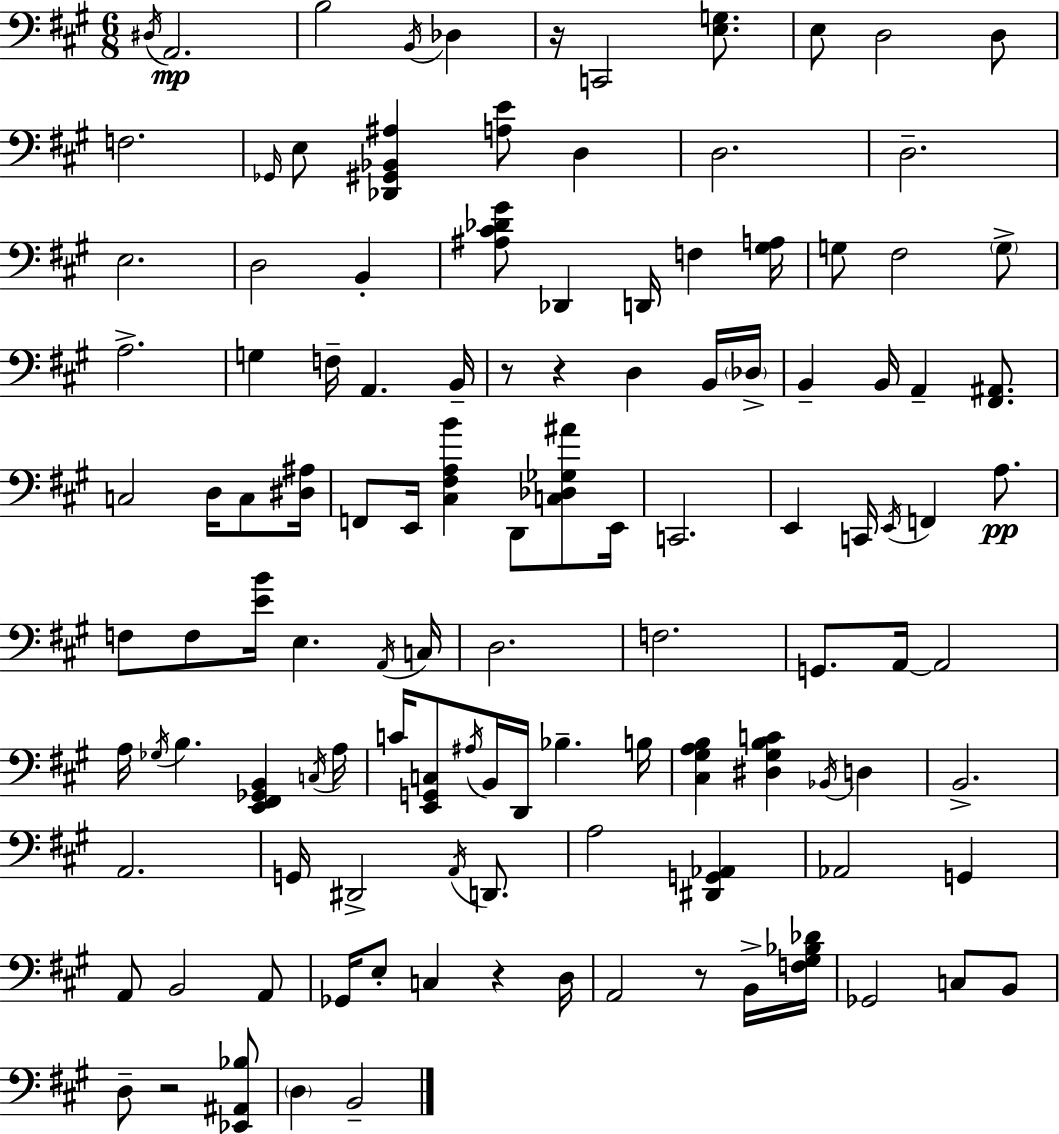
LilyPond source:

{
  \clef bass
  \numericTimeSignature
  \time 6/8
  \key a \major
  \acciaccatura { dis16 }\mp a,2. | b2 \acciaccatura { b,16 } des4 | r16 c,2 <e g>8. | e8 d2 d8 | \break f2. | \grace { ges,16 } e8 <des, gis, bes, ais>4 <a e'>8 d4 | d2. | d2.-- | \break e2. | d2 b,4-. | <ais cis' des' gis'>8 des,4 d,16 f4 <gis a>16 | g8 fis2 \parenthesize g8-> | \break a2.-> | g4 f16-- a,4. b,16-- | r8 r4 d4 b,16 \parenthesize des16-> | b,4-- b,16 a,4-- <fis, ais,>8. | \break c2 d16 c8 <dis ais>16 | f,8 e,16 <cis fis a b'>4 d,8 <c des ges ais'>8 e,16 | c,2. | e,4 c,16 \acciaccatura { e,16 } f,4 a8.\pp | \break f8 f8 <e' b'>16 e4. \acciaccatura { a,16 } c16 | d2. | f2. | g,8. a,16~ a,2 | \break a16 \acciaccatura { ges16 } b4. <e, fis, ges, b,>4 \acciaccatura { c16 } a16 | c'16 <e, g, c>8 \acciaccatura { ais16 } b,16 d,16 bes4.-- b16 | <cis gis a b>4 <dis gis b c'>4 \acciaccatura { bes,16 } d4 | b,2.-> | \break a,2. | g,16 dis,2-> \acciaccatura { a,16 } d,8. | a2 <dis, g, aes,>4 | aes,2 g,4 | \break a,8 b,2 a,8 | ges,16 e8-. c4 r4 d16 | a,2 r8 b,16-> <f gis bes des'>16 | ges,2 c8 b,8 | \break d8-- r2 <ees, ais, bes>8 | \parenthesize d4 b,2-- | \bar "|."
}